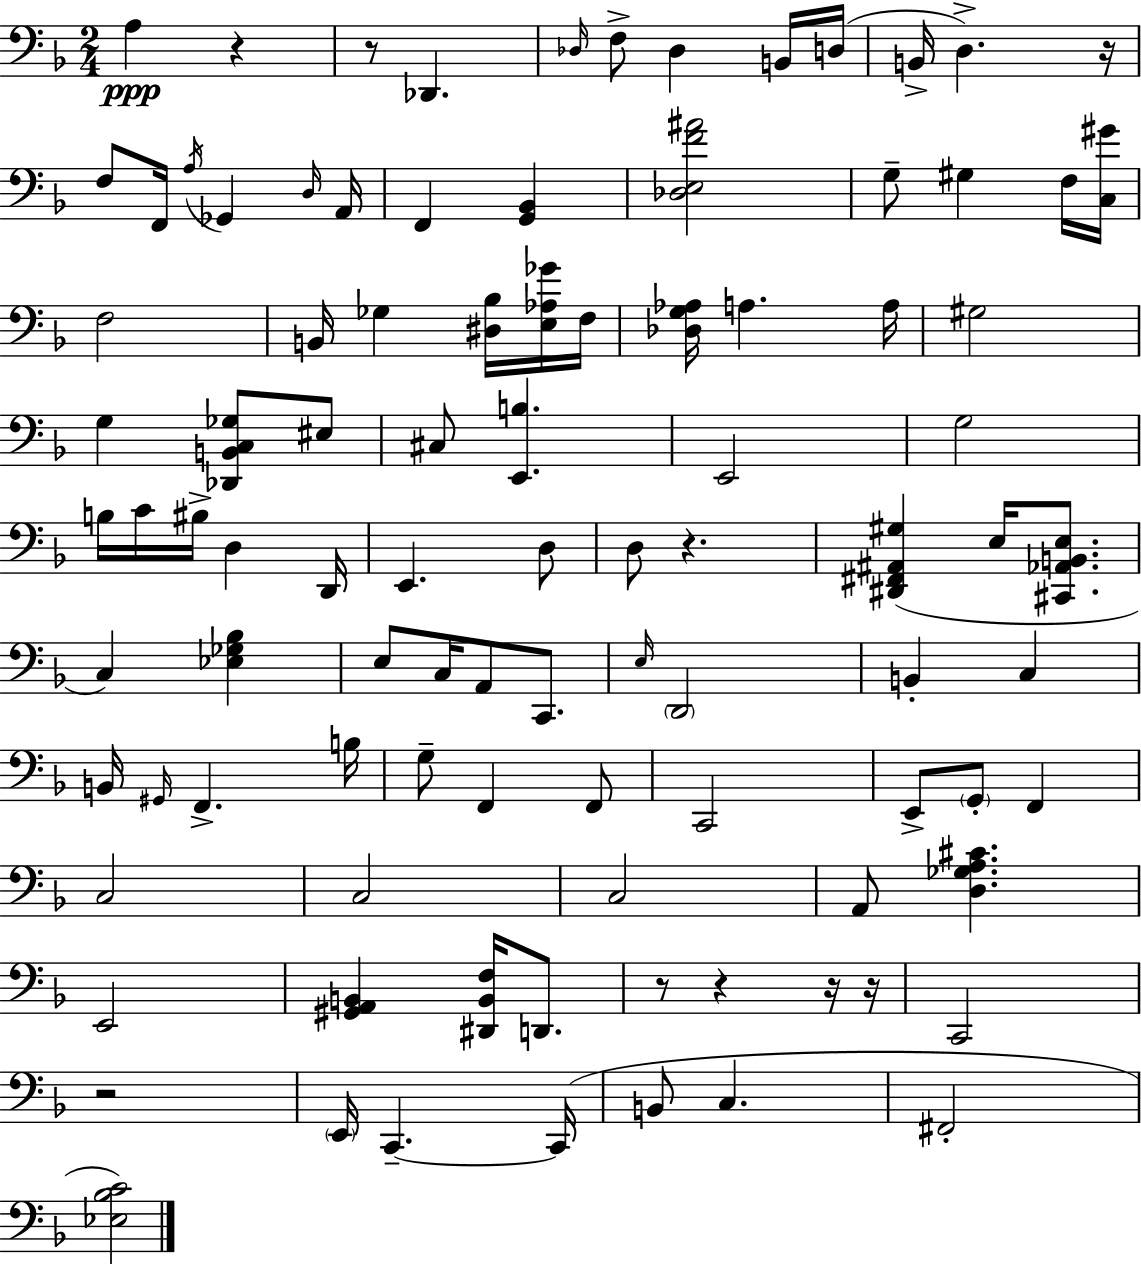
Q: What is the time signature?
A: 2/4